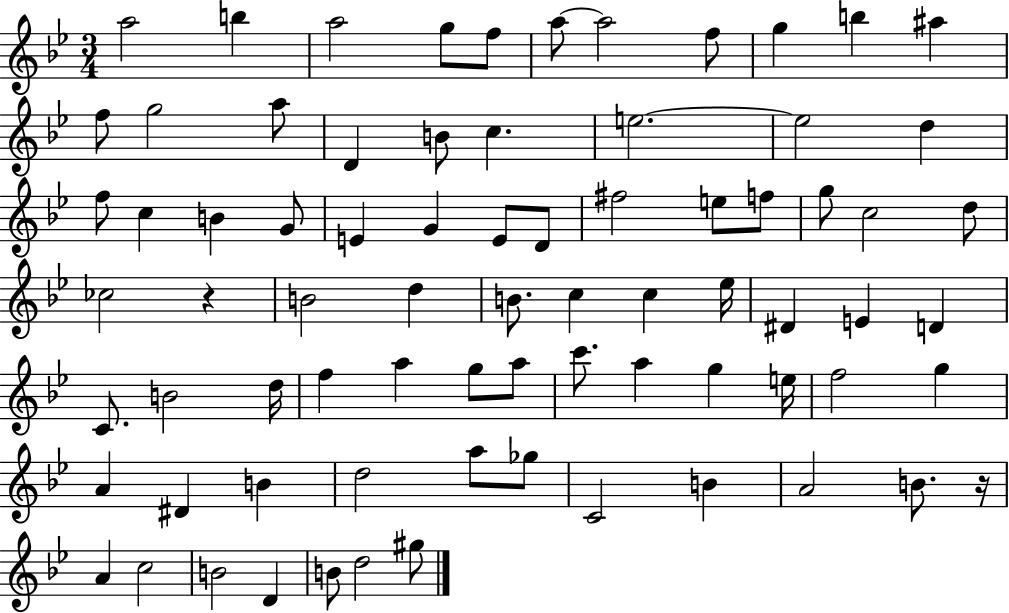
X:1
T:
M:3/4
L:1/8
K:Bb
a4 =b2 | a4 g f | a- a4 f | g2 =b2 ^a2 |
f g4 a | D2 =B c3 | =e6- | =e4 d2 |
f c2 =B2 G | =E2 G2 =E D | ^f4 =e =f | g c4 d |
_c4 z2 | =B4 d2 | =B3/2 c2 c2 e/2 | ^D2 =E2 =D2 |
C3/2 =B4 d/2 | f2 a2 g a | c'3/2 a2 g2 =e/2 | f4 g2 |
A2 ^D2 =B2 | d4 a _g | C4 =B2 | A4 =B3/2 z/2 |
A2 c4 | =B4 D2 | =B d4 ^g |]